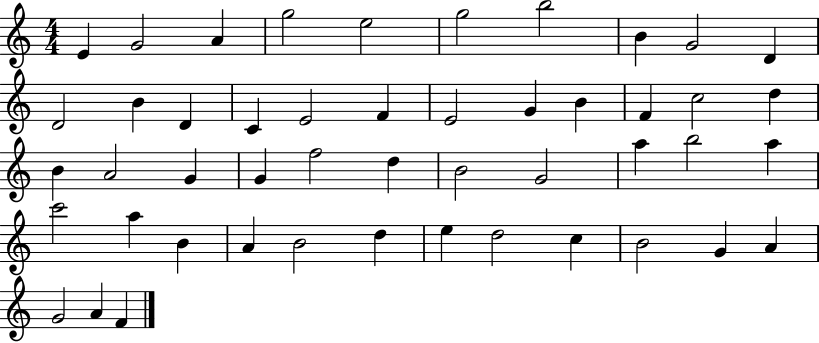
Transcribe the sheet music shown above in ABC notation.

X:1
T:
M:4/4
L:1/8
K:C
E2 G4 A2 | g4 e4 | g4 b4 | B2 G4 D2 |
D4 B2 D2 | C2 E4 F2 | E4 G2 B2 | F2 c4 d2 |
B2 A4 G2 | G2 f4 d2 | B4 G4 | a2 b4 a2 |
c'4 a2 B2 | A2 B4 d2 | e2 d4 c2 | B4 G2 A2 |
G4 A2 F2 |]